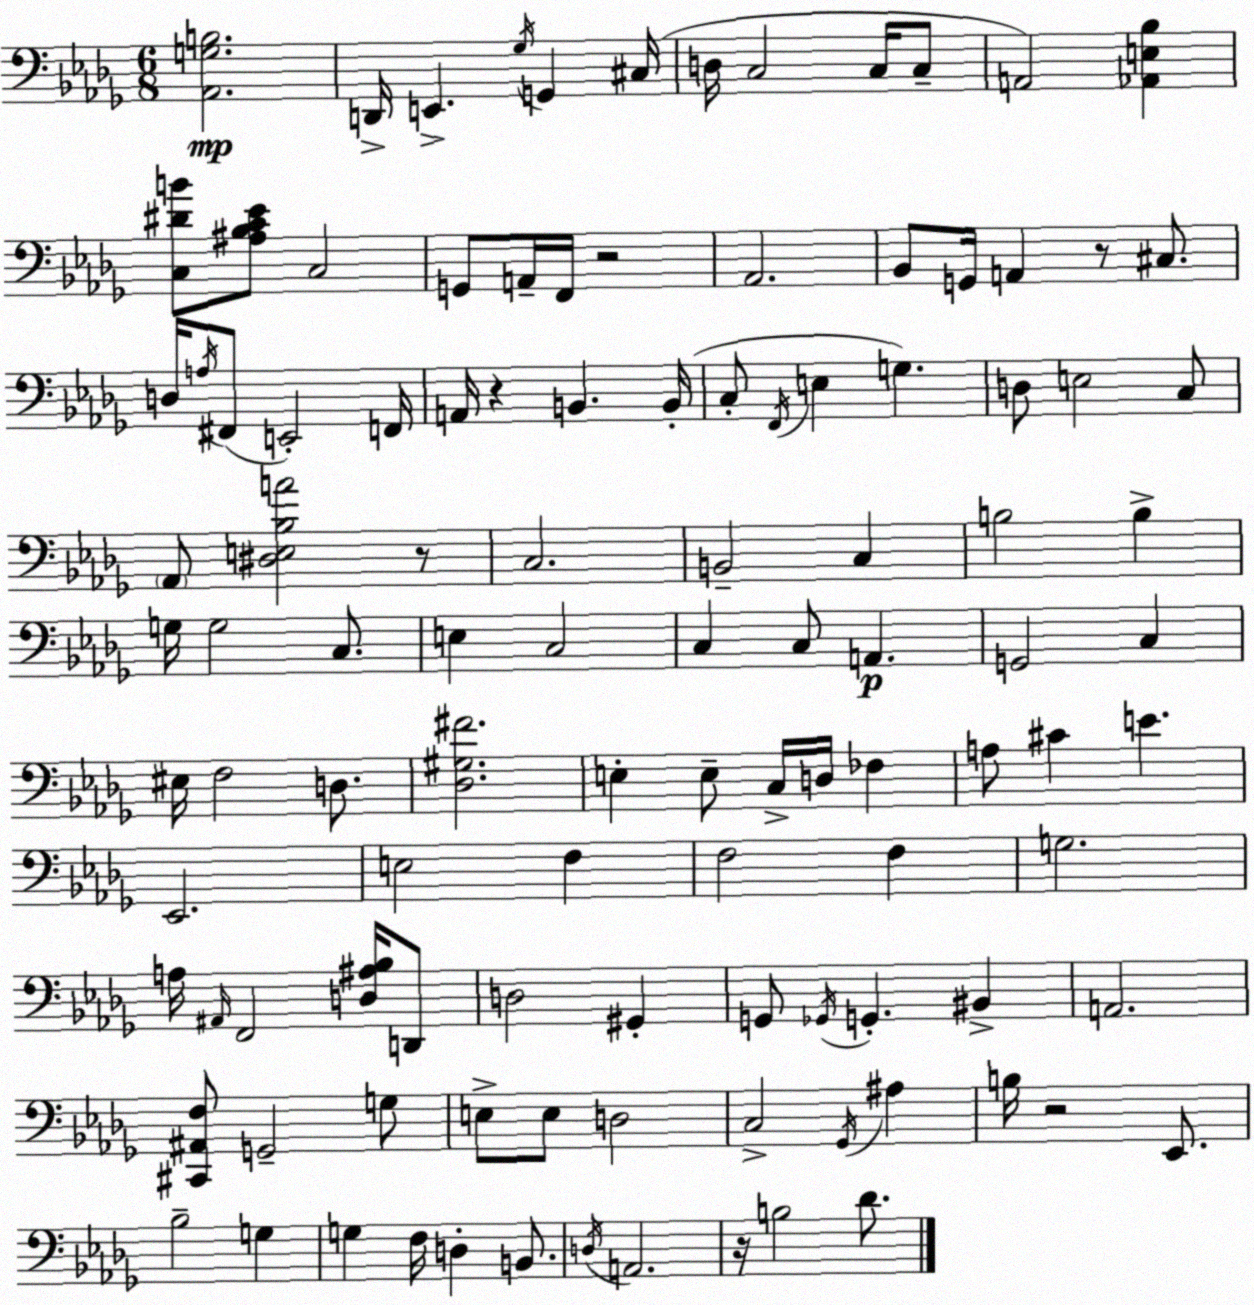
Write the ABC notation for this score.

X:1
T:
M:6/8
L:1/8
K:Bbm clef=bass
!mp![A,,=G,=B,]6 | !accent!=D,,/2 !accent!=E,,3 {/G,/2} =G,,2 (^C,/2 | =D,/2 C,4 C,/2 !tenuto!C, | =A,,4) [_A,,=E,B,]2 |
[C,^D=B] [^A,_B,CE] C,4 | =G,, !tenuto!=A,,/2 F,,/2 z4 | A,,6 | B,, =G,,/2 =A,,2 z ^C,3/2 |
=D,/2 {/=A,/2} (^F,, .=E,,4) =F,,/2 | =A,,/2 z2 =B,,3 (.=B,,/2 | .C, {/F,,/2} =E,2 =G,3) | =D, =E,4 C, |
A,, [^D,=E,B,=A]4 z | C,6 | !tenuto!=B,,4 C,2 | =B,4 !accent!=B,2 |
=G,/2 =G,4 C,3/2 | =E,2 C,4 | C,2 C, !p!=A,,3 | =G,,4 C,2 |
^E,/2 F,4 =D,3/2 | [D,^G,^F]6 | .=E,2 !tenuto!=E, !accent!C,/2 =D,/2 _F,2 | =A, ^C2 =E3 |
E,,6 | =E,4 F,2 | F,4 F,2 | =G,6 |
=A,/2 {^A,,/2} F,,4 [=D,^A,B,]/2 =D,, | =D,4 .^G,,2 | =G,, {/_G,,/2} .=G,,3 !accent!^B,,2 | =A,,6 |
[^C,,^A,,F,] !tenuto!=G,,4 =G, | !accent!=E, =E, =D,4 | !accent!C,4 {/G,,/2} ^A,2 | =B,/2 z4 E,,3/2 |
!tenuto!B,4 =G,2 | =G,2 F,/2 .=D,2 =B,,3/2 | {/=D,/2} =A,,6 | z/2 =B,4 D3/2 |]